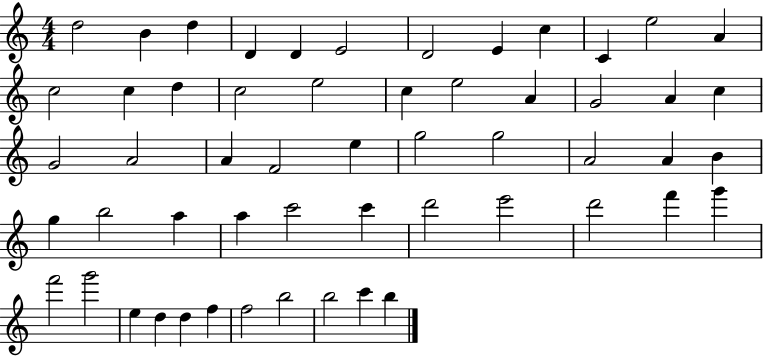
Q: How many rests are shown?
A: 0